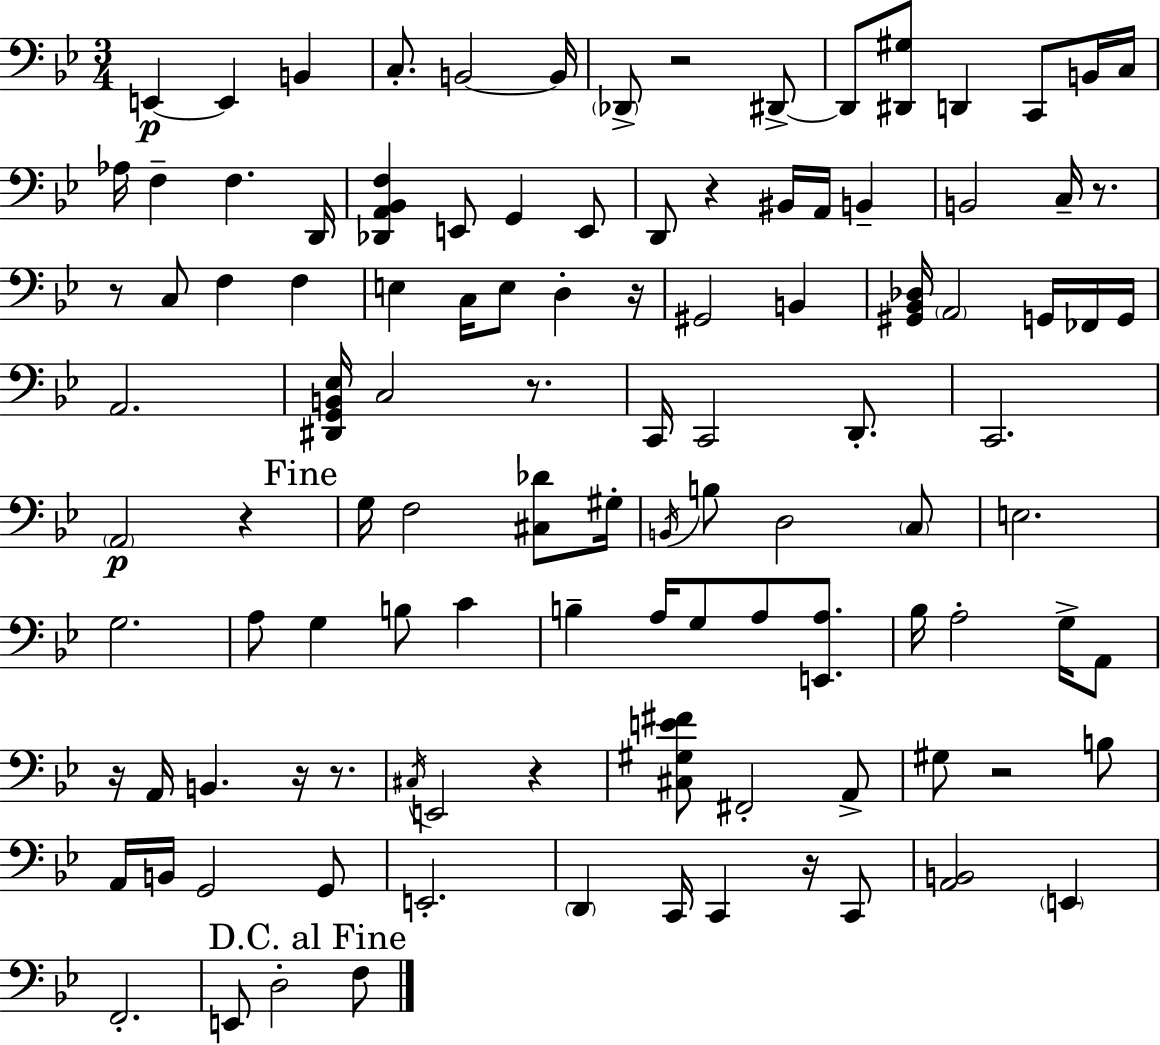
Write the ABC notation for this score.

X:1
T:
M:3/4
L:1/8
K:Bb clef=bass
!p!=E,,2- =E,,2 =B,,2 | .C,3/2 =B,,4- =B,,/2 | !accent!_D,, z4 !accent!^D,,- | ^D,, [^D,,^G,] =D,,2 C,, =B,,/2 C,/2 |
_A,/2 !tenuto!F,2 F,3 D,,/2 | [_D,,A,,B,,F,]2 =E,, G,,2 =E,, | D,, z2 ^B,,/2 A,,/2 !tenuto!=B,,2 | =B,,4 !tenuto!C,/2 z3/2 |
z C, F,2 F,2 | =E,2 C,/2 =E, .D,2 z/2 | ^G,,4 =B,,2 | [^G,,B,,_D,]/2 A,,4 =G,,/2 _F,,/2 =G,,/2 |
A,,6 | [^D,,G,,=B,,E,]/2 C,4 z3/2 | C,,/2 C,,4 .D,,3/2 | C,,6 |
!p!A,,4 z2 "^Fine"| G,/2 F,4 [^C,_D] .^G,/2 | {/=B,,/2} =B, D,4 C, | =E,6 |
G,6 | A, G,2 =B, C2 | !tenuto!=B,2 A,/2 G, A, [=E,,A,]3/2 | B,/2 .A,4 !accent!G,/2 A,, |
z/2 A,,/2 =B,,3 z/2 z3/2 | {/^C,/2} =E,,4 z2 | [^C,^G,=E^F] .^F,,4 !accent!A,, | ^G, z4 =B, |
A,,/2 =B,,/2 G,,4 G,, | .=E,,6 | D,,2 C,,/2 C,,2 z/2 C,, | [A,,=B,,]4 =E,,2 |
.F,,6 | =E,, .D,4 F, "^D.C. al Fine"|]